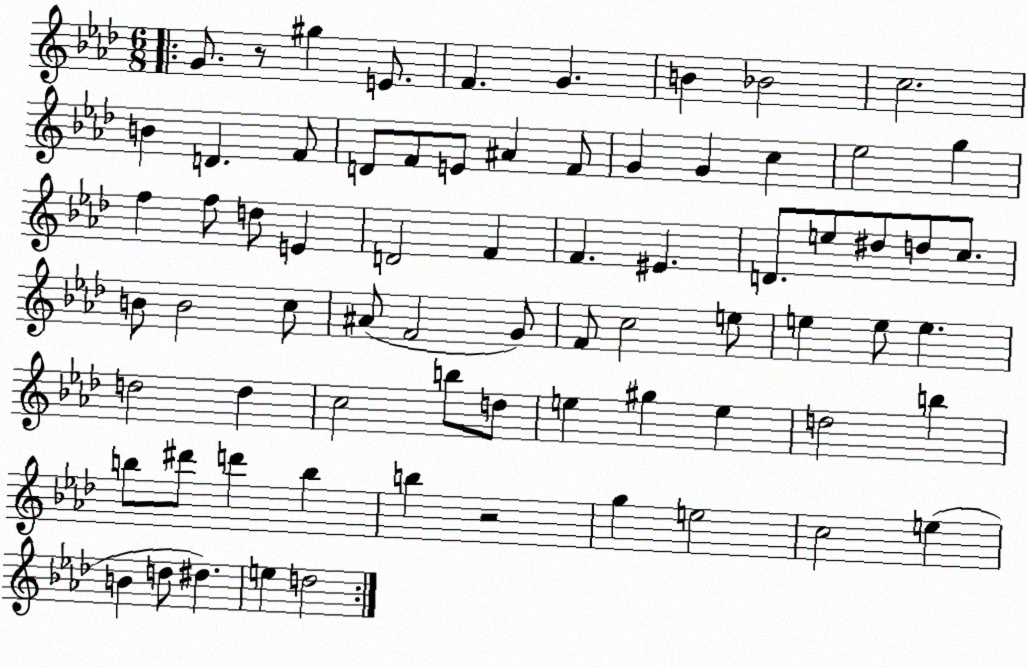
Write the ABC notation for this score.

X:1
T:
M:6/8
L:1/8
K:Ab
|: G3/2 z ^g2 =E3/2 | F3 G3 | =B2 _B4 | c6 |
=B2 =D3 F | =D F =E ^A2 F | G2 G2 c2 | e4 g2 |
f2 f =d =E2 | =D4 F2 | F3 ^E3 | =D3/2 =e ^d =d c3/2 |
=B =B4 c | (^A F4 G) | F c4 =e | =e2 =e =e3 |
=d4 =d2 | c4 =b =d | =e2 ^g2 =e2 | =d4 =b2 |
=b ^d' =d'2 =b2 | =b2 z4 | g2 =e4 | c4 (=e2 |
=B2 =d ^d3) | =e2 =d4 :|